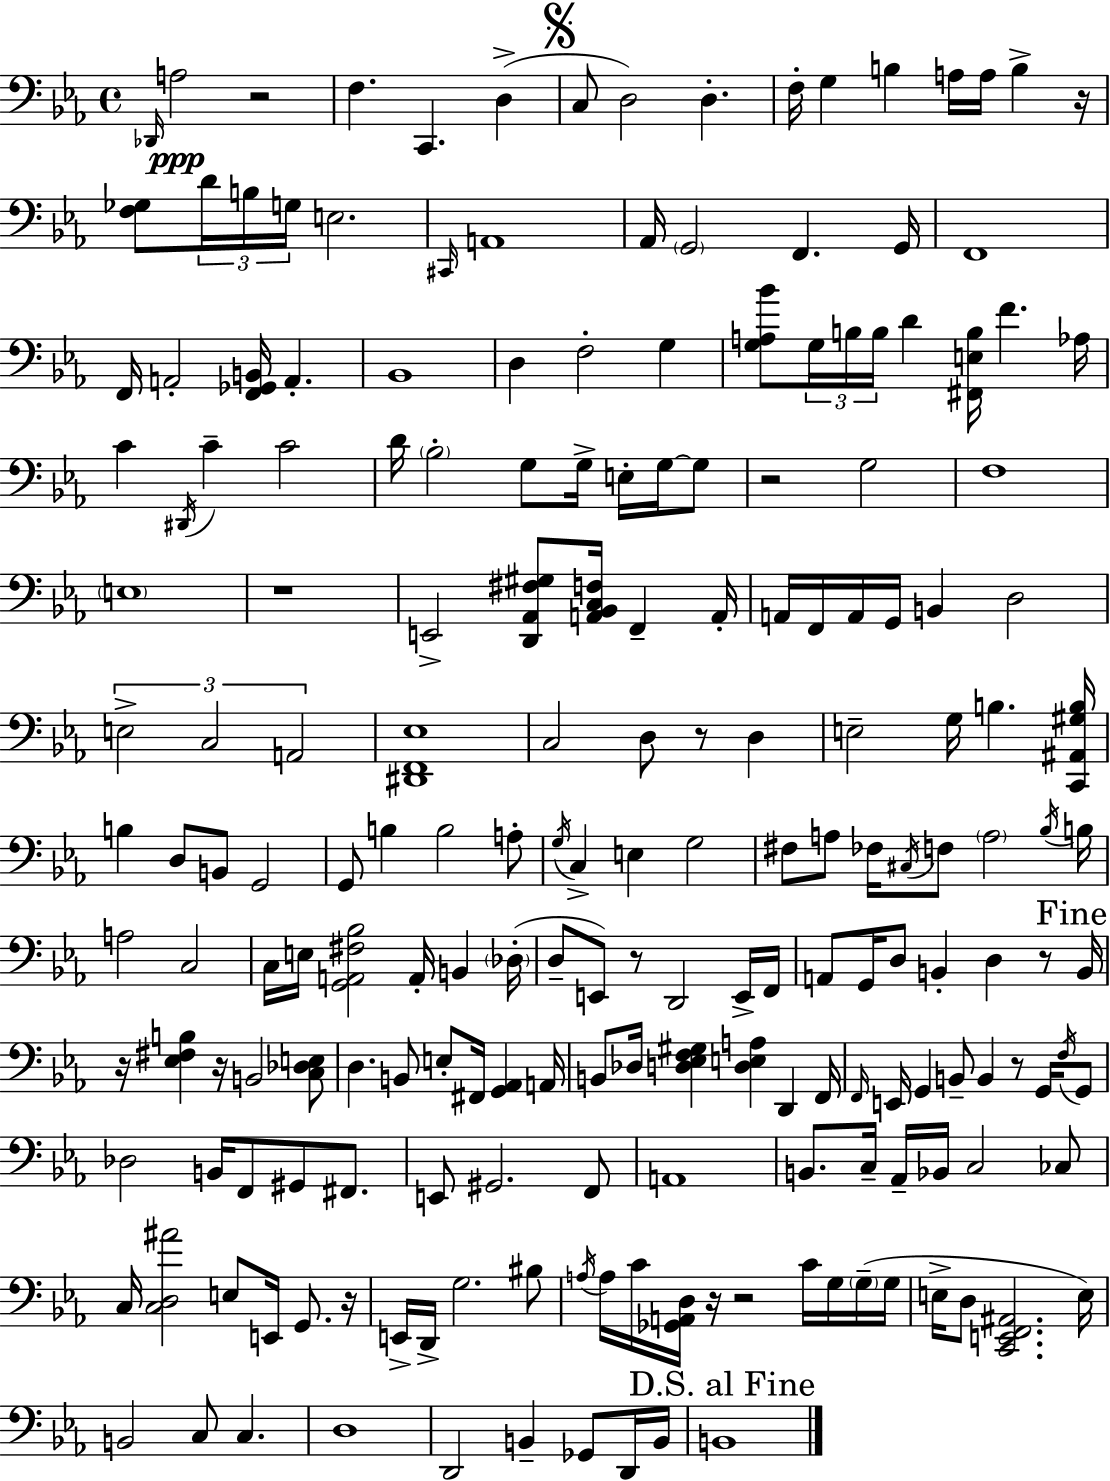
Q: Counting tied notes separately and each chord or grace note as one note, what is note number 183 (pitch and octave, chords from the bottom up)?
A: Gb2